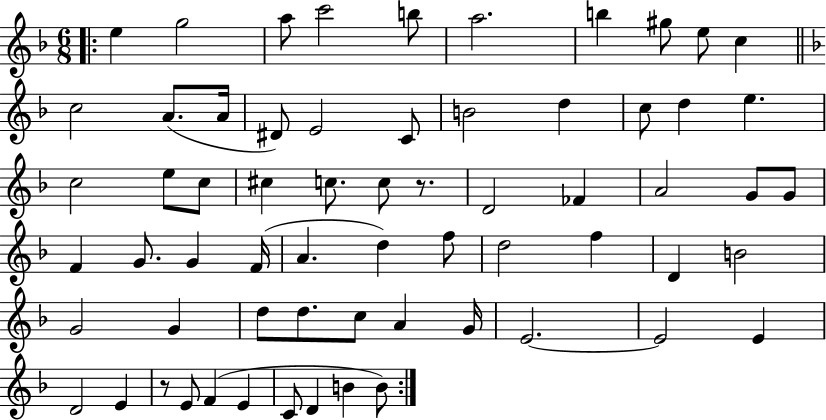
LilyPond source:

{
  \clef treble
  \numericTimeSignature
  \time 6/8
  \key f \major
  \repeat volta 2 { \bar ".|:" e''4 g''2 | a''8 c'''2 b''8 | a''2. | b''4 gis''8 e''8 c''4 | \break \bar "||" \break \key d \minor c''2 a'8.( a'16 | dis'8) e'2 c'8 | b'2 d''4 | c''8 d''4 e''4. | \break c''2 e''8 c''8 | cis''4 c''8. c''8 r8. | d'2 fes'4 | a'2 g'8 g'8 | \break f'4 g'8. g'4 f'16( | a'4. d''4) f''8 | d''2 f''4 | d'4 b'2 | \break g'2 g'4 | d''8 d''8. c''8 a'4 g'16 | e'2.~ | e'2 e'4 | \break d'2 e'4 | r8 e'8 f'4( e'4 | c'8 d'4 b'4 b'8) | }
}